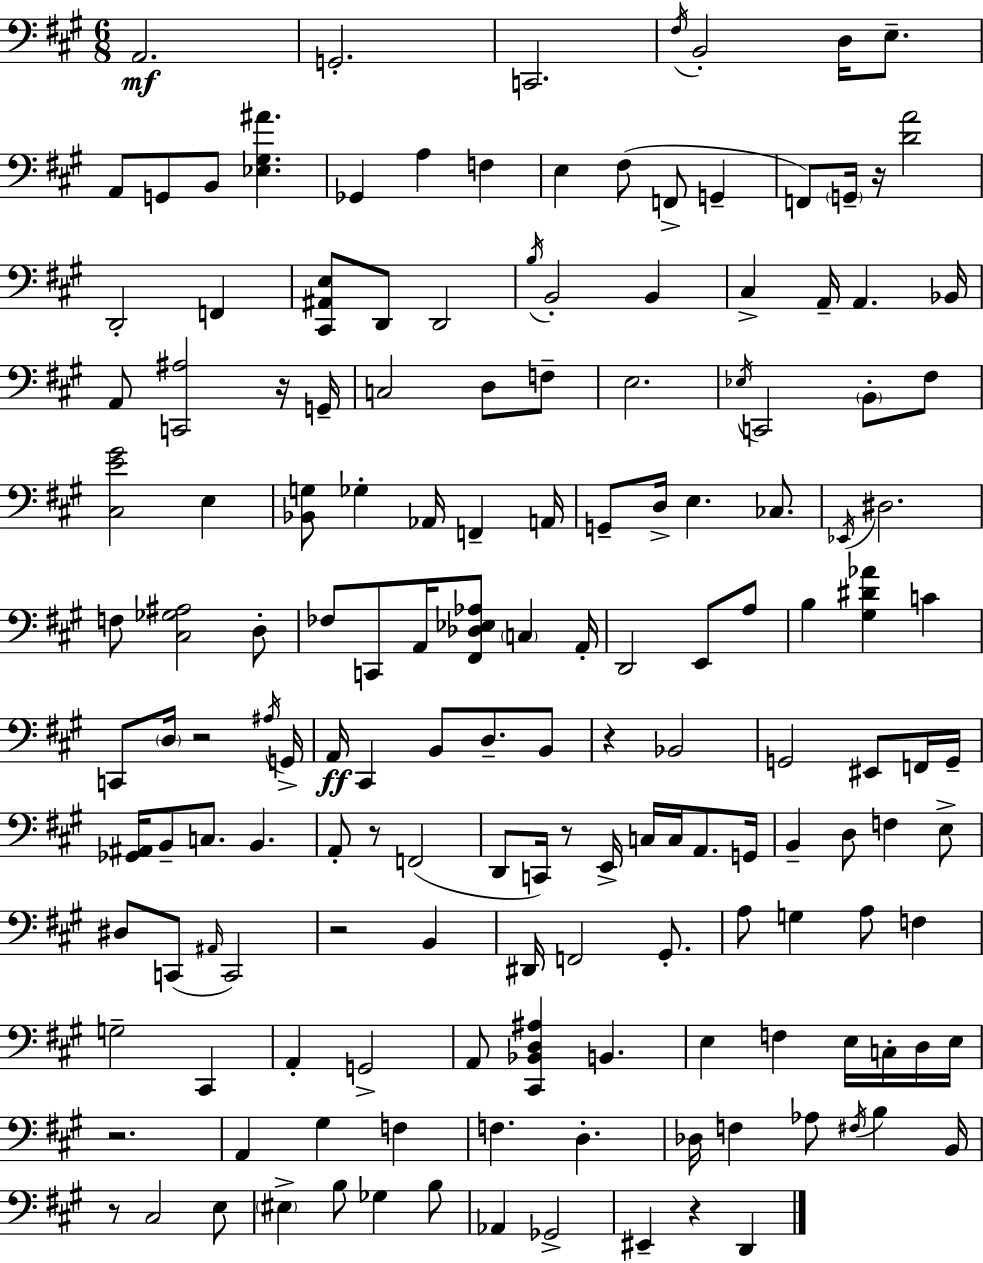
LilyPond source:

{
  \clef bass
  \numericTimeSignature
  \time 6/8
  \key a \major
  a,2.\mf | g,2.-. | c,2. | \acciaccatura { fis16 } b,2-. d16 e8.-- | \break a,8 g,8 b,8 <ees gis ais'>4. | ges,4 a4 f4 | e4 fis8( f,8-> g,4-- | f,8) \parenthesize g,16-- r16 <d' a'>2 | \break d,2-. f,4 | <cis, ais, e>8 d,8 d,2 | \acciaccatura { b16 } b,2-. b,4 | cis4-> a,16-- a,4. bes,16 | \break a,8 <c, ais>2 r16 g,16-- | c2 d8 f8-- | e2. | \acciaccatura { ees16 } c,2 \parenthesize b,8-. fis8 | \break <cis e' gis'>2 e4 | <bes, g>8 ges4-. aes,16 f,4-- a,16 | g,8-- d16-> e4. ces8. | \acciaccatura { ees,16 } dis2. | \break f8 <cis ges ais>2 d8-. | fes8 c,8 a,16 <fis, des ees aes>8 \parenthesize c4 a,16-. | d,2 e,8 a8 | b4 <gis dis' aes'>4 c'4 | \break c,8 \parenthesize d16 r2 \acciaccatura { ais16 } g,16-> | a,16\ff cis,4 b,8 d8.-- b,8 | r4 bes,2 | g,2 eis,8 f,16 g,16-- | \break <ges, ais,>16 b,8-- c8. b,4. | a,8-. r8 f,2( | d,8 c,16) r8 e,16-> c16 c16 a,8. g,16 | b,4-- d8 f4 e8-> | \break dis8 c,8( \grace { ais,16 } c,2) | r2 b,4 | dis,16 f,2 gis,8.-. | a8 g4 a8 f4 | \break g2-- cis,4 | a,4-. g,2-> | a,8 <cis, bes, d ais>4 b,4. | e4 f4 e16 c16-. d16 e16 | \break r2. | a,4 gis4 f4 | f4. d4.-. | des16 f4 aes8 \acciaccatura { fis16 } b4 b,16 | \break r8 cis2 e8 | \parenthesize eis4-> b8 ges4 b8 | aes,4 ges,2-> | eis,4-- r4 d,4 | \break \bar "|."
}